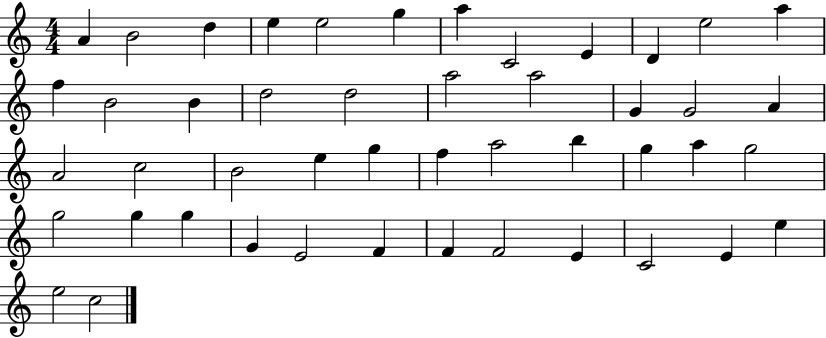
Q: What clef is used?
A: treble